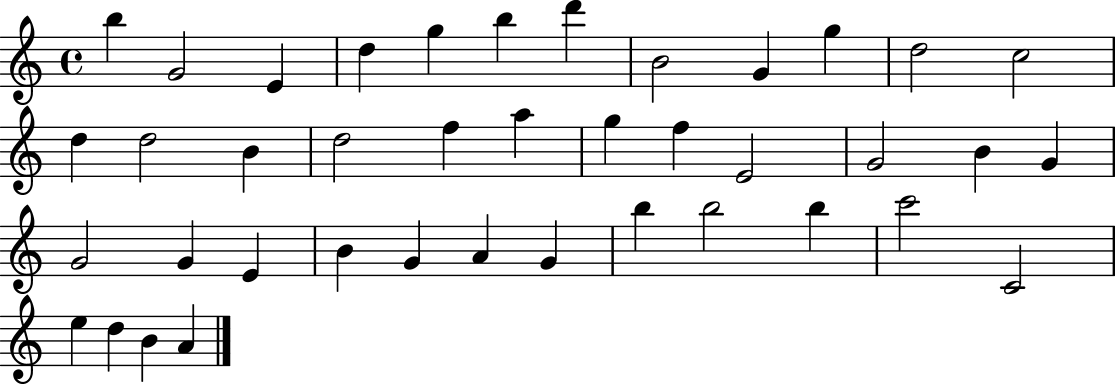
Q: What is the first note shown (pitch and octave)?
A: B5